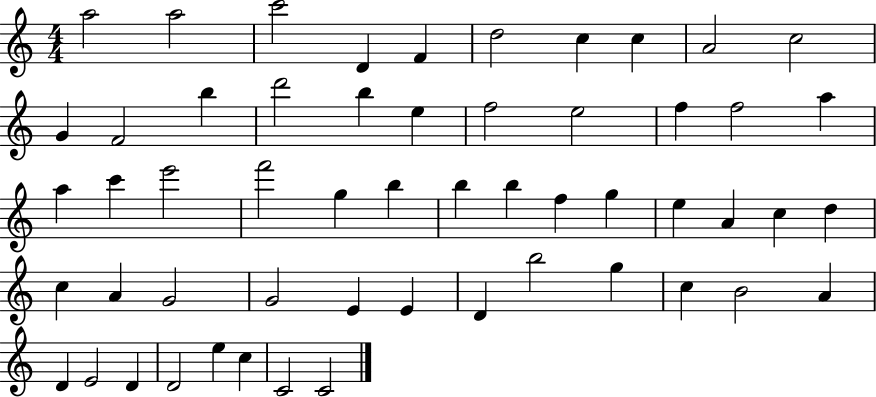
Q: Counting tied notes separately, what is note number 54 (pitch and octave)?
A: C4